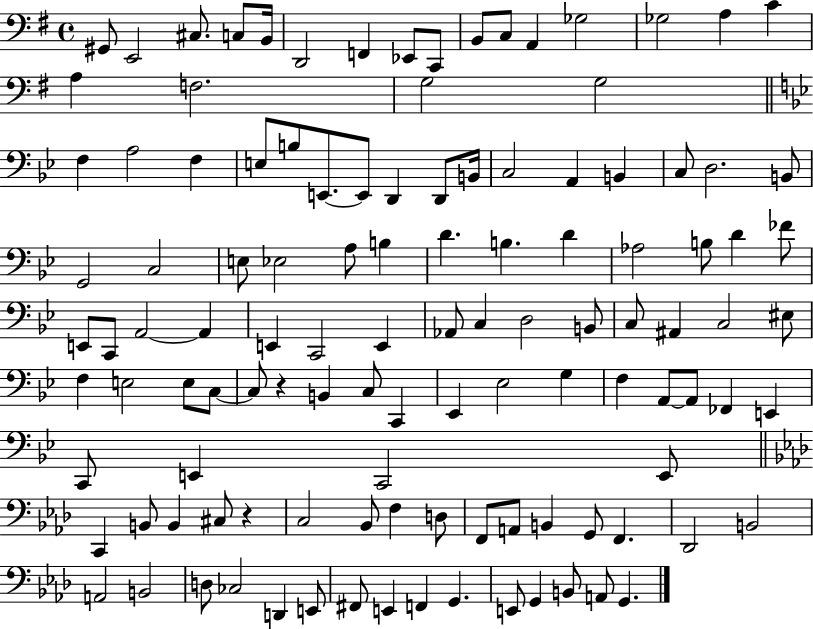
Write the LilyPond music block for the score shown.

{
  \clef bass
  \time 4/4
  \defaultTimeSignature
  \key g \major
  gis,8 e,2 cis8. c8 b,16 | d,2 f,4 ees,8 c,8 | b,8 c8 a,4 ges2 | ges2 a4 c'4 | \break a4 f2. | g2 g2 | \bar "||" \break \key g \minor f4 a2 f4 | e8 b8 e,8.~ e,8 d,4 d,8 b,16 | c2 a,4 b,4 | c8 d2. b,8 | \break g,2 c2 | e8 ees2 a8 b4 | d'4. b4. d'4 | aes2 b8 d'4 fes'8 | \break e,8 c,8 a,2~ a,4 | e,4 c,2 e,4 | aes,8 c4 d2 b,8 | c8 ais,4 c2 eis8 | \break f4 e2 e8 c8~ | c8 r4 b,4 c8 c,4 | ees,4 ees2 g4 | f4 a,8~ a,8 fes,4 e,4 | \break c,8 e,4 c,2 e,8 | \bar "||" \break \key aes \major c,4 b,8 b,4 cis8 r4 | c2 bes,8 f4 d8 | f,8 a,8 b,4 g,8 f,4. | des,2 b,2 | \break a,2 b,2 | d8 ces2 d,4 e,8 | fis,8 e,4 f,4 g,4. | e,8 g,4 b,8 a,8 g,4. | \break \bar "|."
}